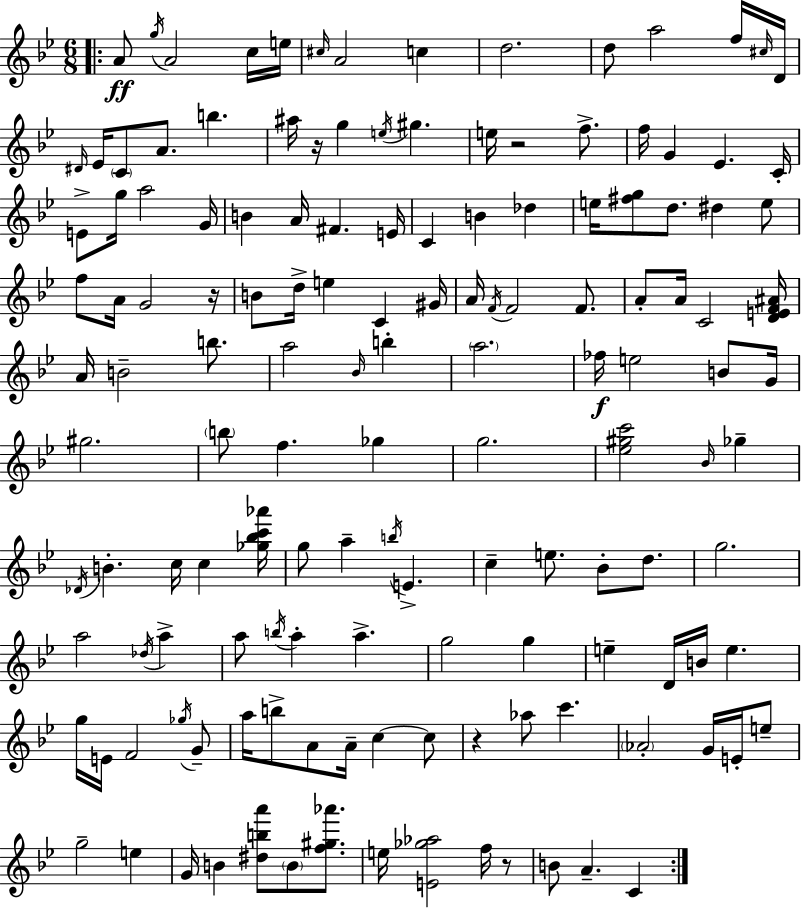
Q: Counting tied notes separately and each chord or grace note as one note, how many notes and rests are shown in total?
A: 142